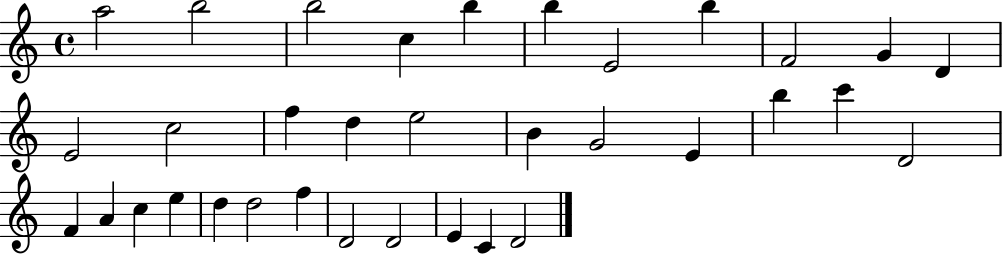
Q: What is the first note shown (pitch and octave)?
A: A5